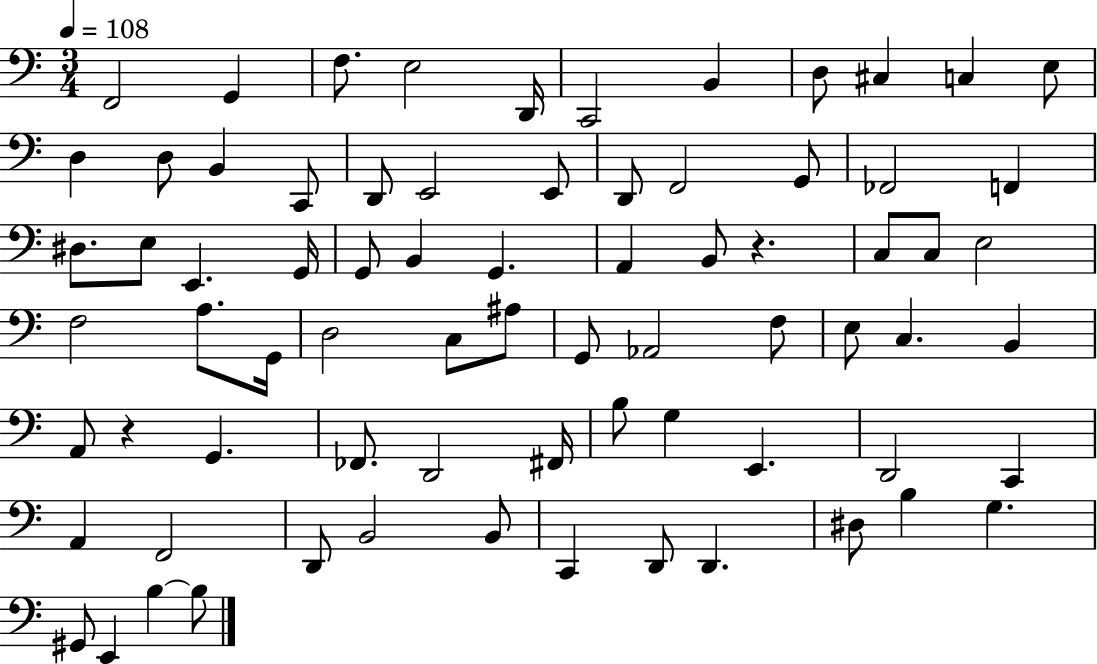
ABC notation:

X:1
T:
M:3/4
L:1/8
Q:1/4=108
K:C clef=bass
F,,4 G,,2 | F,3/2 E,4 D,,/2 | C,,4 B,,2 | D, ^C,2 =C,2 E, |
D,2 D, B,,2 C,, | D,, E,,4 E,, | D,, F,,4 G,, | _F,,4 =F,,2 |
^D,3/2 E, E,,3 G,,/2 | G,, B,,2 G,,3 | A,,2 B,, z3 | C, C, E,4 |
F,4 A,3/2 G,,/2 | D,4 C, ^A, | G,, _A,,4 F, | E, C,3 B,,2 |
A,, z2 G,,3 | _F,,3/2 D,,4 ^F,,/2 | B, G,2 E,,3 | D,,4 C,,2 |
A,,2 F,,4 | D,, B,,4 B,, | C,,2 D,, D,,3 | ^D, B,2 G,3 |
^G,, E,,2 B,2- B, |]